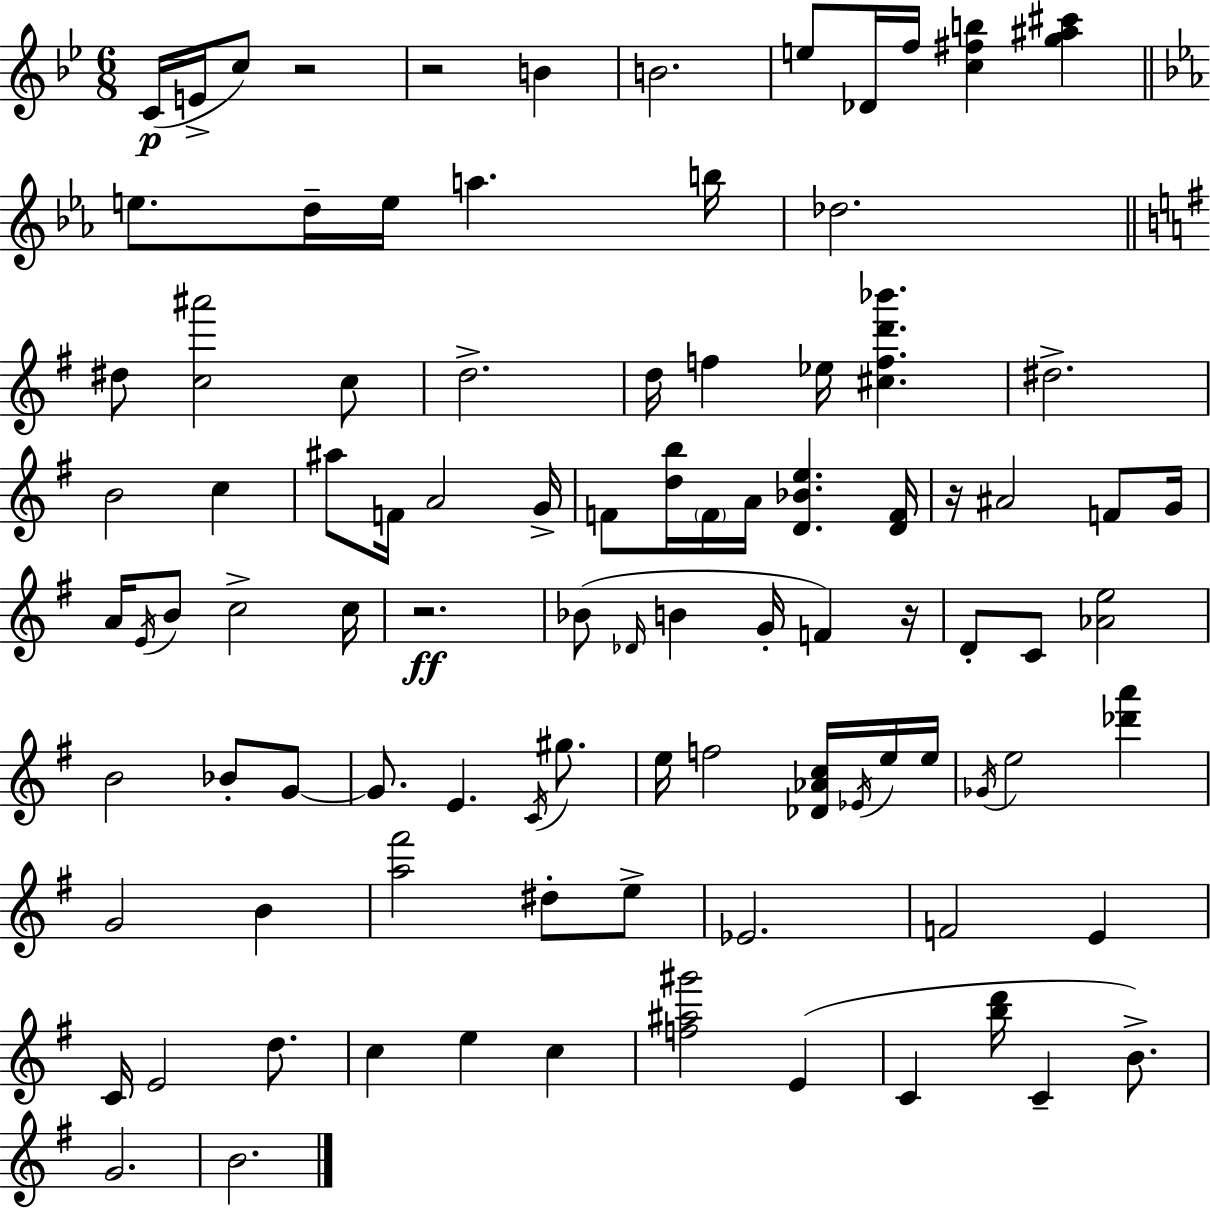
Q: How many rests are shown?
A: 5